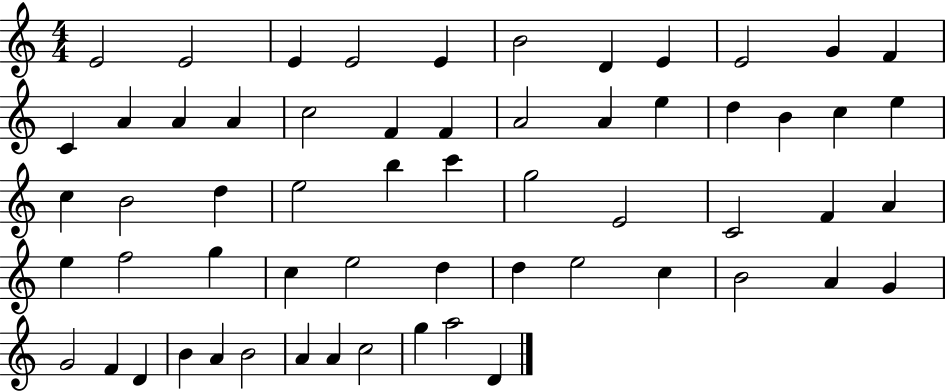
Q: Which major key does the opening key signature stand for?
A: C major